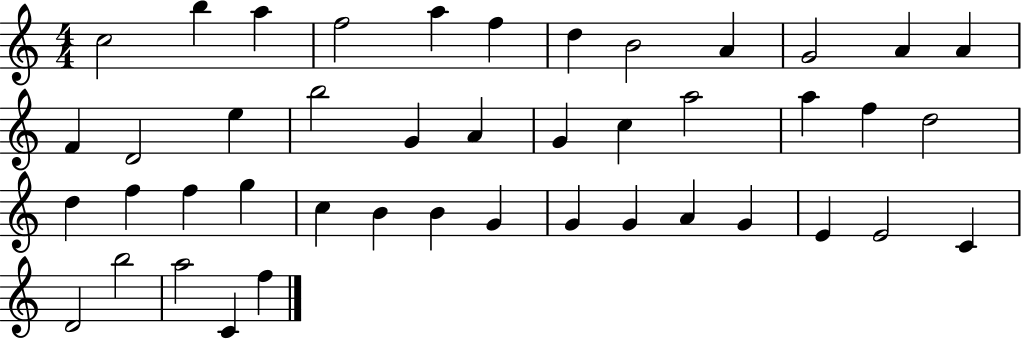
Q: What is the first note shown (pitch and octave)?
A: C5